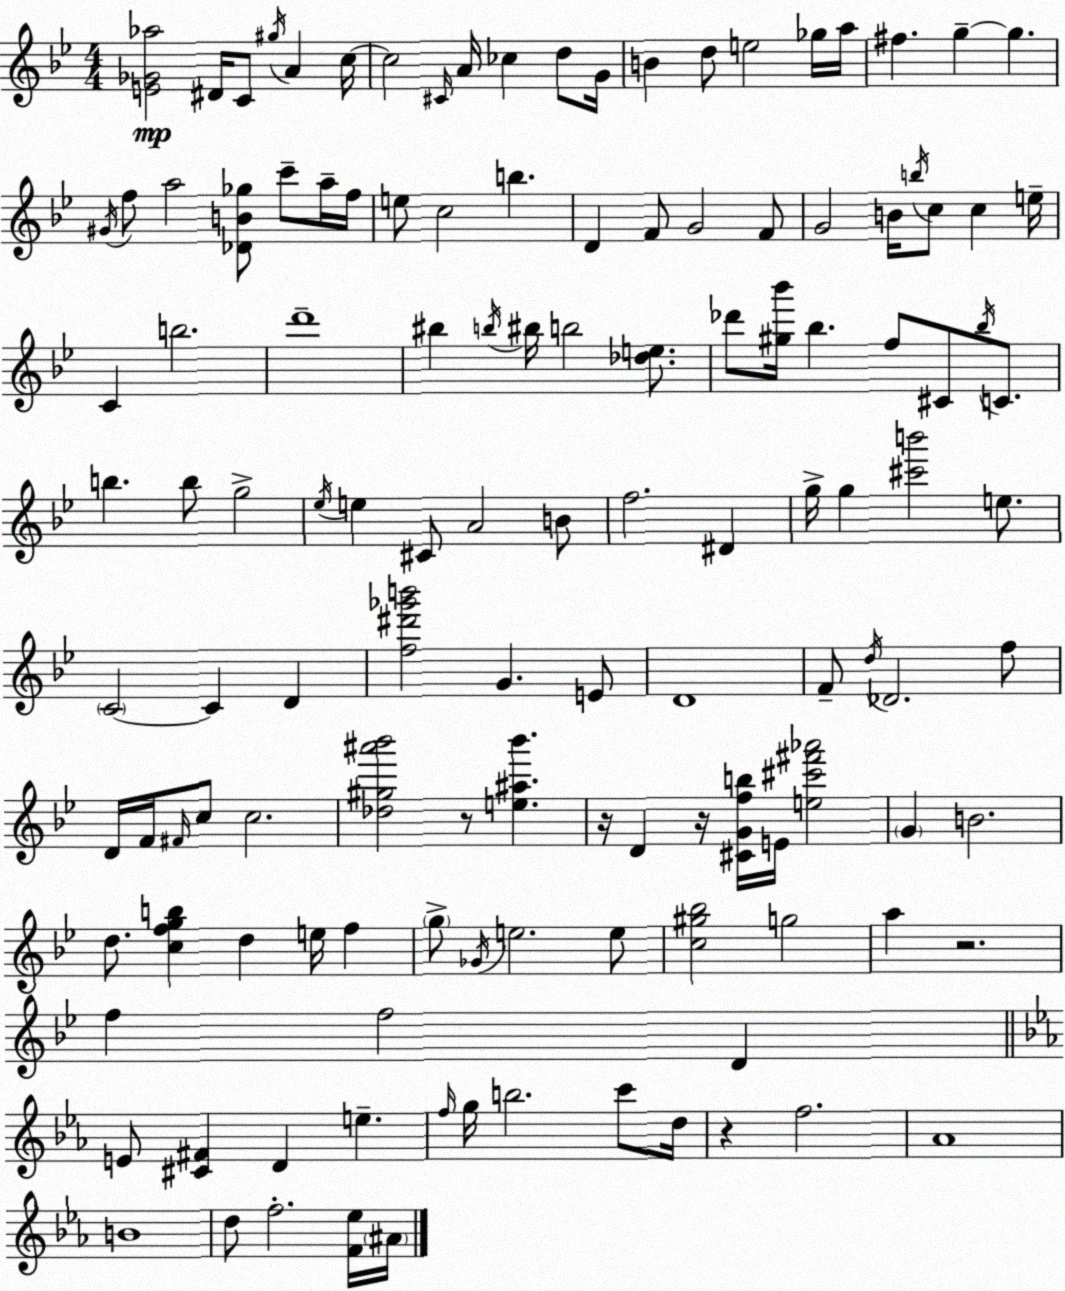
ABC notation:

X:1
T:
M:4/4
L:1/8
K:Gm
!mp![=E_G_a]4 ^D/2 C {/^g/2} =A2 c/2- | c4 {^C/2} A/2 _c2 d G/2 | =B2 d =e4 _g/2 a/2 | ^f3 !tenuto!g2- g3 |
{/^G/2} f a4 [_D=B_g] !tenuto!c' !tenuto!a/2 f/2 | =e c4 =b3 | D2 F G4 F | G4 =B/2 {/=b/2} c c2 !tenuto!=e/2 |
C2 =b6 | !tenuto!d'8 | ^b2 {/=b/2} ^b/2 =b4 [_d=e]3/2 | _d' [^gb']/2 b3 f ^C {/b/2} =C3/2 |
=b3 =b !accent!g4 | {/e/2} =e2 ^C A4 =B | f6 ^D2 | !accent!g/2 g2 [^c'=b']4 =e3/2 |
C4- C2 D2 | [f^d'_g'=b']4 =G3 =E | D8 | !tenuto!F {/d/2} _D6 f |
D/2 F/2 {^F/2} c c6 | [_d^g^a'b']4 z [=e^ab']3 | z/2 D2 z/2 [^CGf=b]/2 =E/2 [=e^c'^f'_a']4 | G2 =B6 |
d3/2 [cfg=b]2 d2 =e/2 f2 | !accent!g {/_G/2} =e6 =e | [c^gb]4 =g4 | a2 z6 |
f2 f4 D2 ||
K:Cm
=E [^C^F]2 D2 !tenuto!=e3 | {f/2} g/2 =b6 c' d/2 | z2 f6 | A8 |
=B8 | d .f6 [Fe]/2 ^A/2 |]